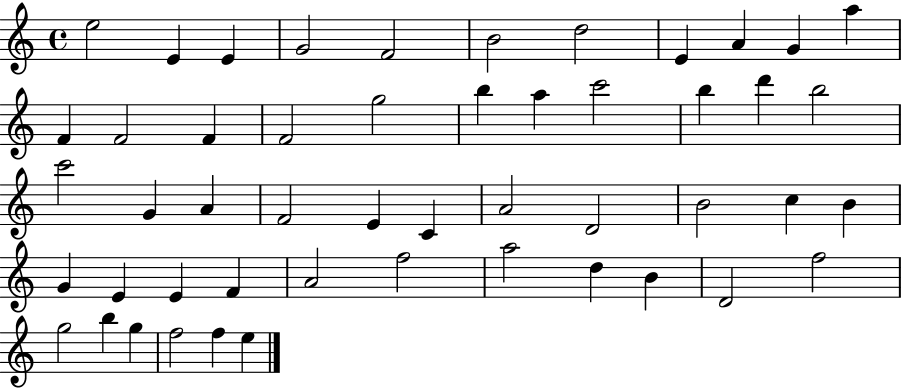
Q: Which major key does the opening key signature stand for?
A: C major